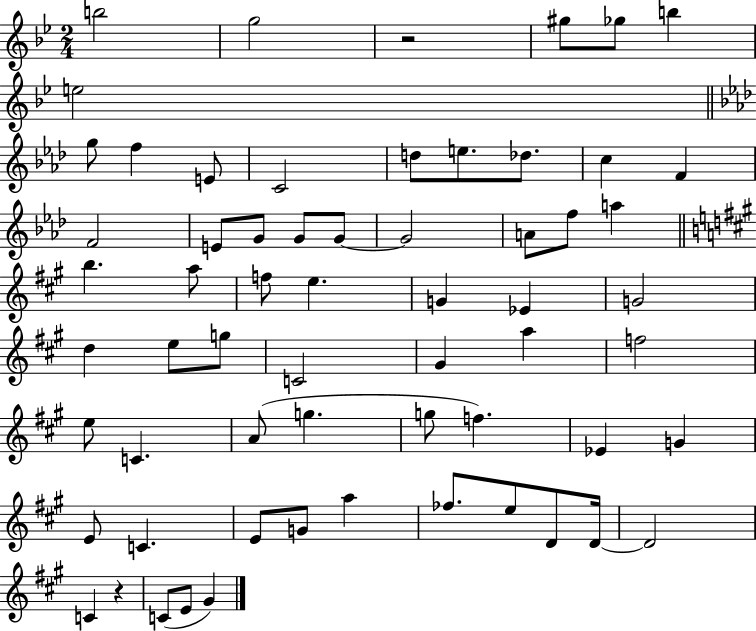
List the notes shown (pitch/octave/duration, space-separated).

B5/h G5/h R/h G#5/e Gb5/e B5/q E5/h G5/e F5/q E4/e C4/h D5/e E5/e. Db5/e. C5/q F4/q F4/h E4/e G4/e G4/e G4/e G4/h A4/e F5/e A5/q B5/q. A5/e F5/e E5/q. G4/q Eb4/q G4/h D5/q E5/e G5/e C4/h G#4/q A5/q F5/h E5/e C4/q. A4/e G5/q. G5/e F5/q. Eb4/q G4/q E4/e C4/q. E4/e G4/e A5/q Fb5/e. E5/e D4/e D4/s D4/h C4/q R/q C4/e E4/e G#4/q